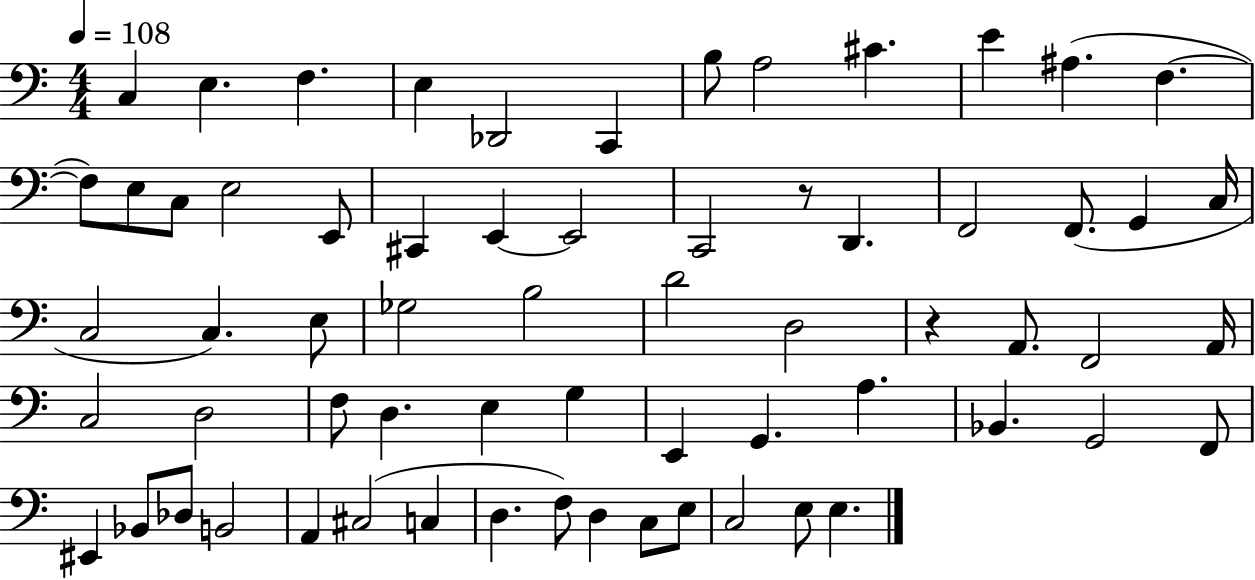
X:1
T:
M:4/4
L:1/8
Q:1/4=108
K:C clef=bass
C,2 E,3 F,3 | E,2 _D,,4 C,,2 | B, A,4 ^C3 | E2 (^A,3 F,3- |
F,) E, C, E,4 E,, | ^C,,2 E,,2- E,,4 | C,,4 z D,,3 | F,,4 (F,,3/2 G,,2 C,/2 |
C,4 C,3) E, | _G,4 B,4 | D4 D,4 | z2 A,,3/2 F,,4 A,,/2 |
C,4 D,4 | F, D,3 E,2 G,2 | E,,2 G,,3 A,3 | _B,,3 G,,4 F,, |
^E,,2 _B,, _D, =B,,4 | A,,2 (^C,4 =C,2 | D,3 F,) D,2 C, E, | C,4 E, E,3 |]